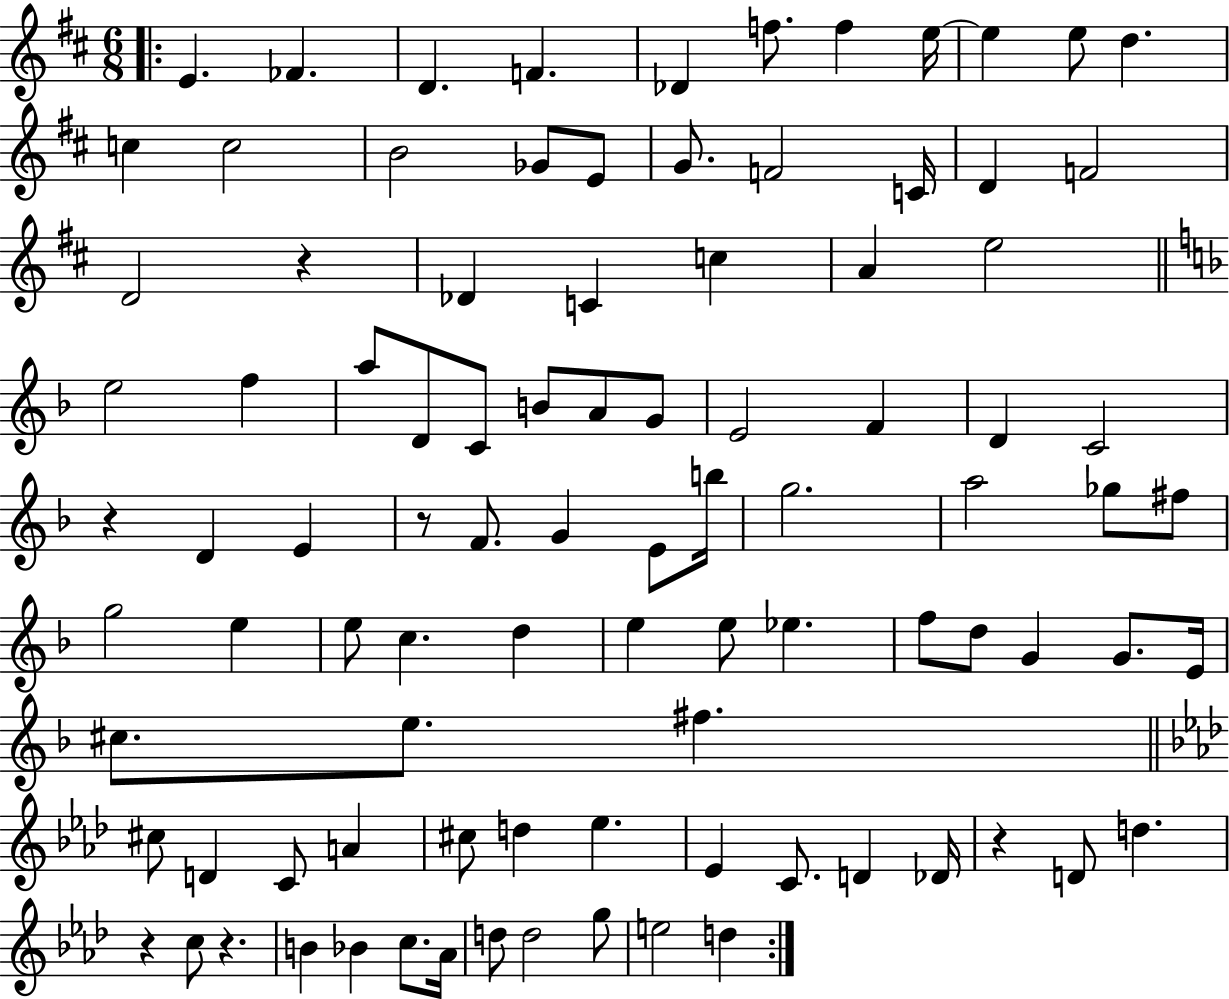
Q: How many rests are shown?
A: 6